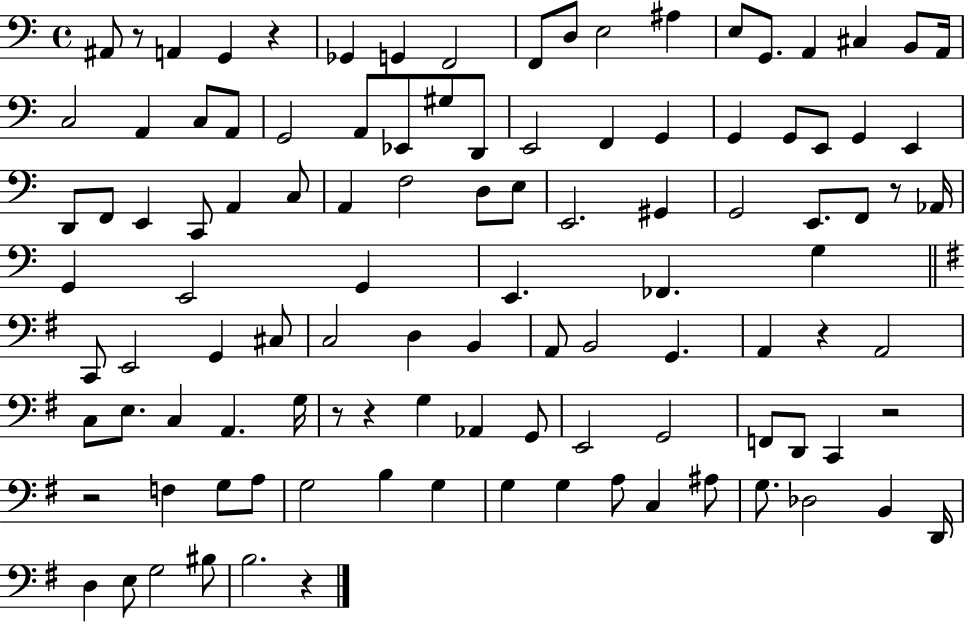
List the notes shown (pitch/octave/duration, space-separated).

A#2/e R/e A2/q G2/q R/q Gb2/q G2/q F2/h F2/e D3/e E3/h A#3/q E3/e G2/e. A2/q C#3/q B2/e A2/s C3/h A2/q C3/e A2/e G2/h A2/e Eb2/e G#3/e D2/e E2/h F2/q G2/q G2/q G2/e E2/e G2/q E2/q D2/e F2/e E2/q C2/e A2/q C3/e A2/q F3/h D3/e E3/e E2/h. G#2/q G2/h E2/e. F2/e R/e Ab2/s G2/q E2/h G2/q E2/q. Fb2/q. G3/q C2/e E2/h G2/q C#3/e C3/h D3/q B2/q A2/e B2/h G2/q. A2/q R/q A2/h C3/e E3/e. C3/q A2/q. G3/s R/e R/q G3/q Ab2/q G2/e E2/h G2/h F2/e D2/e C2/q R/h R/h F3/q G3/e A3/e G3/h B3/q G3/q G3/q G3/q A3/e C3/q A#3/e G3/e. Db3/h B2/q D2/s D3/q E3/e G3/h B#3/e B3/h. R/q